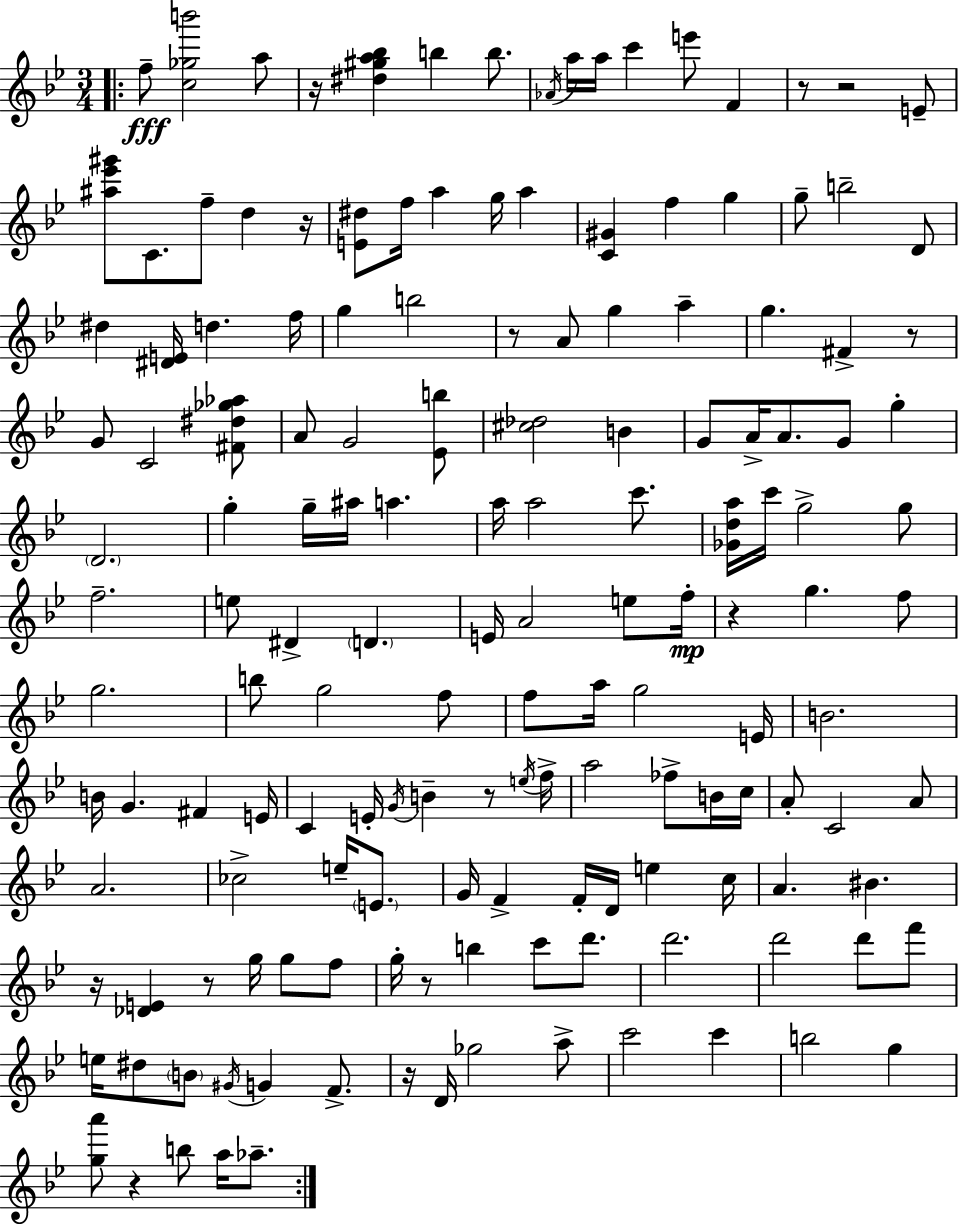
X:1
T:
M:3/4
L:1/8
K:Bb
|: !fff!!tenuto!f [c_g=b']4 a | z/2 [^d^gab]2 =b2 =b3/2 | {/_A/2} =a/2 =a/2 c'2 =e' F2 | z z4 !tenuto!=E |
[^ae'^g'] C3/2 !tenuto!f d2 z/2 | [=E^d] f/2 a2 g/2 a2 | [C^G]2 f2 =g2 | !tenuto!g !tenuto!=b4 D |
^d2 [^D=E]/2 =d3 f/2 | g2 =b4 | z A g2 !tenuto!a2 | g3 !accent!^F2 z |
G C4 [^F^d_g_a] | A G4 [E=b] | [^c_d]4 =B2 | G !accent!A/2 A3/2 G .g2 |
D6 | .g2 !tenuto!g/2 ^a/2 =a3 | a/2 a4 c'3/2 | [_Gda]/2 c'/2 !accent!=g4 =g |
!tenuto!f6 | =e !accent!^D2 =D3 | =E/2 A4 =e !mp!.f/2 | z2 g3 f |
g6 | =b g4 f | f a/2 g4 =E/2 | =B6 |
=B/2 G3 ^F2 =E/2 | C2 .=E/2 {/G/2} !tenuto!=B2 z {/=e/2} !accent!f/2 | a4 !accent!_f =B/2 c/2 | .A C4 A |
A6 | !accent!_c4 !tenuto!=e/2 =E3/2 | G/2 !accent!F2 .F/2 D/2 =e2 c/2 | A3 ^B3 |
z/2 [_D=E]2 z g/2 g f | .g/2 z =b2 c' d'3/2 | d'6 | d'4 d' f' |
=e/2 ^d =B {/^G/2} =G2 !accent!F3/2 | z/2 D/2 _g4 !accent!a | c'4 c'2 | =b4 g2 |
[ga'] z2 =b a/2 !tenuto!_a3/2 :|